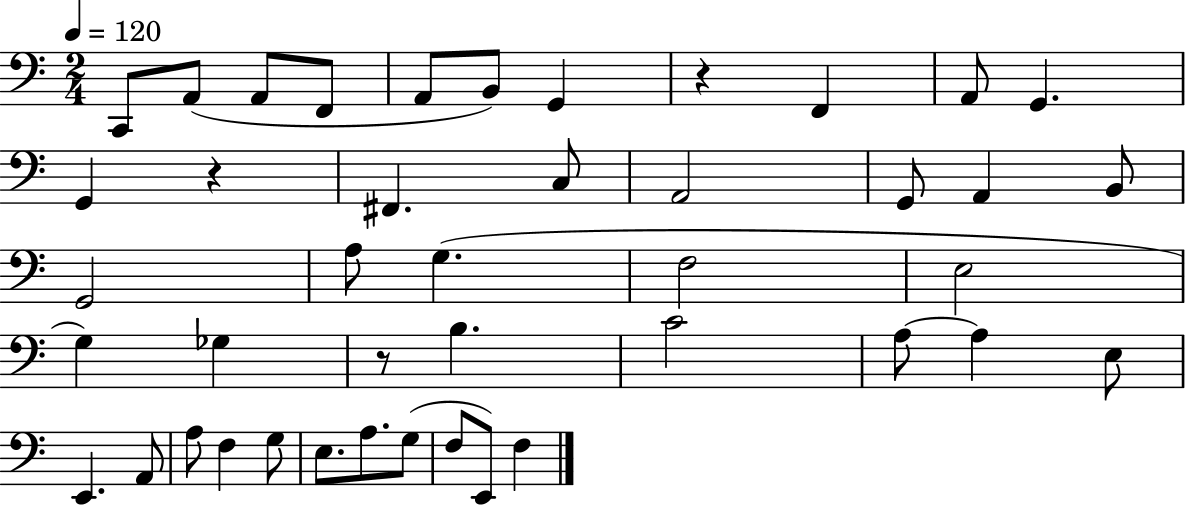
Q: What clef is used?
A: bass